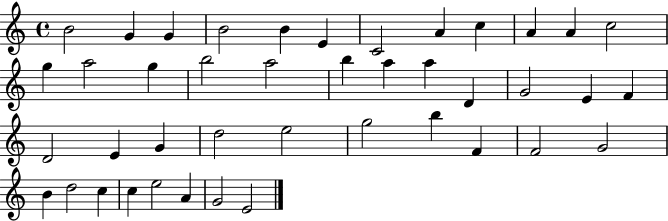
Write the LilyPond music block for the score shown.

{
  \clef treble
  \time 4/4
  \defaultTimeSignature
  \key c \major
  b'2 g'4 g'4 | b'2 b'4 e'4 | c'2 a'4 c''4 | a'4 a'4 c''2 | \break g''4 a''2 g''4 | b''2 a''2 | b''4 a''4 a''4 d'4 | g'2 e'4 f'4 | \break d'2 e'4 g'4 | d''2 e''2 | g''2 b''4 f'4 | f'2 g'2 | \break b'4 d''2 c''4 | c''4 e''2 a'4 | g'2 e'2 | \bar "|."
}